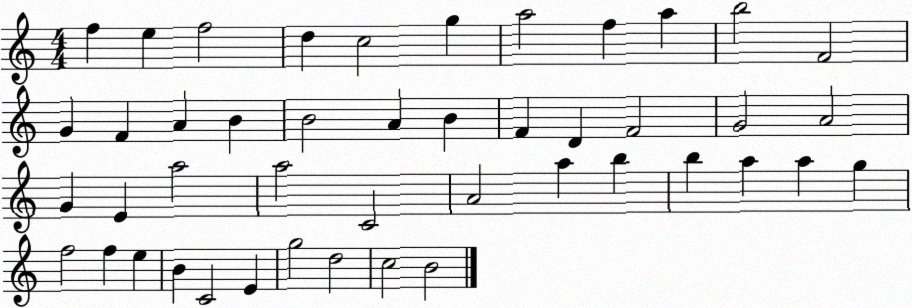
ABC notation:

X:1
T:
M:4/4
L:1/8
K:C
f2 e2 f4 | d2 c4 g2 | a4 f2 a2 | b4 F4 |
G2 F2 A2 B2 | B4 A2 B2 | F2 D2 F4 | G4 A4 |
G2 E2 a4 | a4 C4 | A4 a2 b2 | b2 a2 a2 g2 |
f4 f2 e2 | B2 C4 E2 | g4 d4 | c4 B4 |]